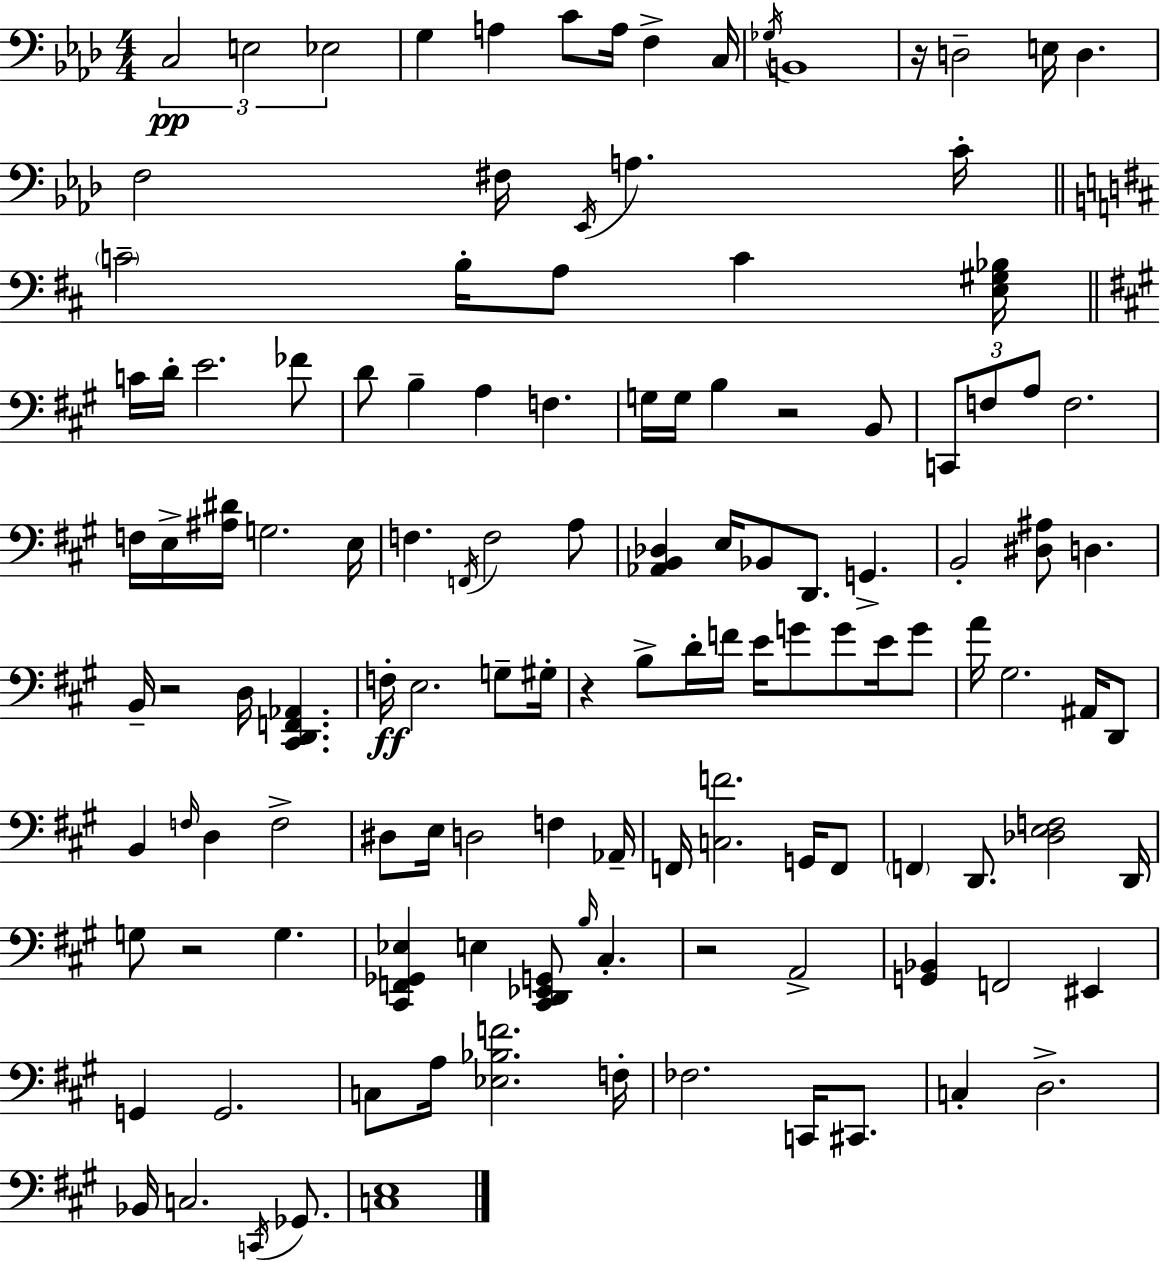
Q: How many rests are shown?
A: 6